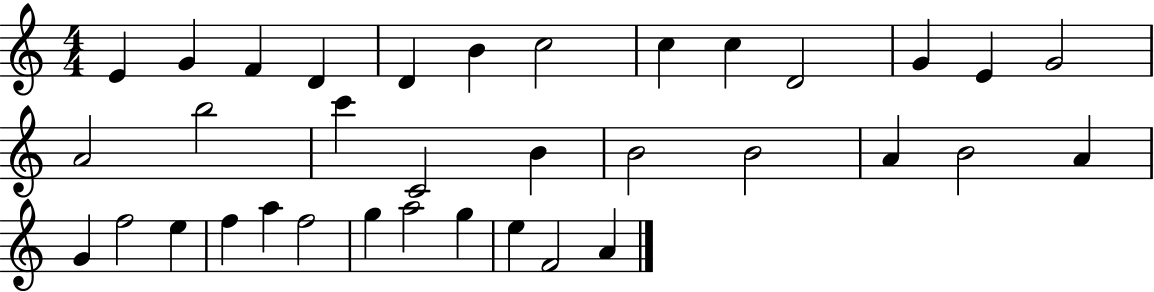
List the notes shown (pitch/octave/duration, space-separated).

E4/q G4/q F4/q D4/q D4/q B4/q C5/h C5/q C5/q D4/h G4/q E4/q G4/h A4/h B5/h C6/q C4/h B4/q B4/h B4/h A4/q B4/h A4/q G4/q F5/h E5/q F5/q A5/q F5/h G5/q A5/h G5/q E5/q F4/h A4/q